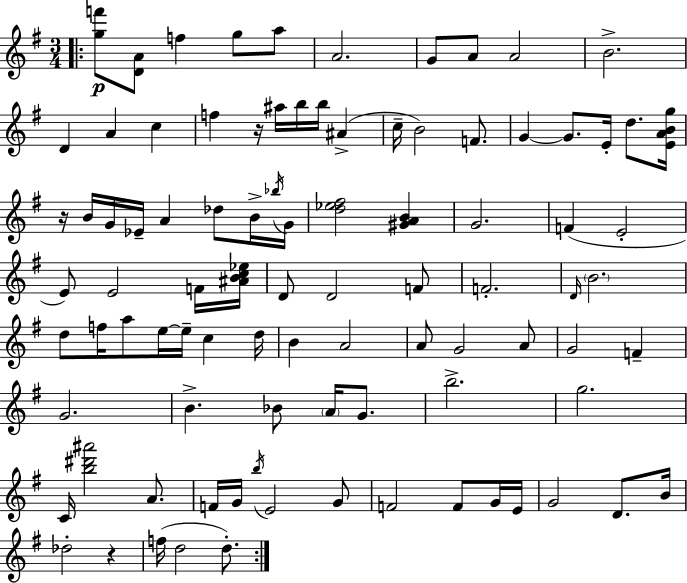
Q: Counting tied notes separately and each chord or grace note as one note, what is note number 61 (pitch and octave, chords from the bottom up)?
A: A4